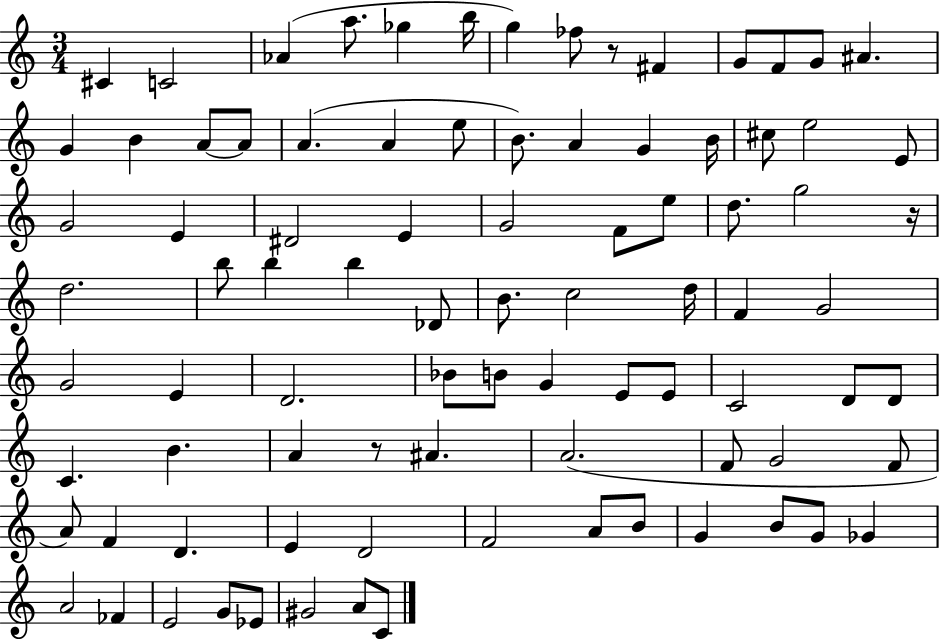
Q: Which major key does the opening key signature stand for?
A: C major